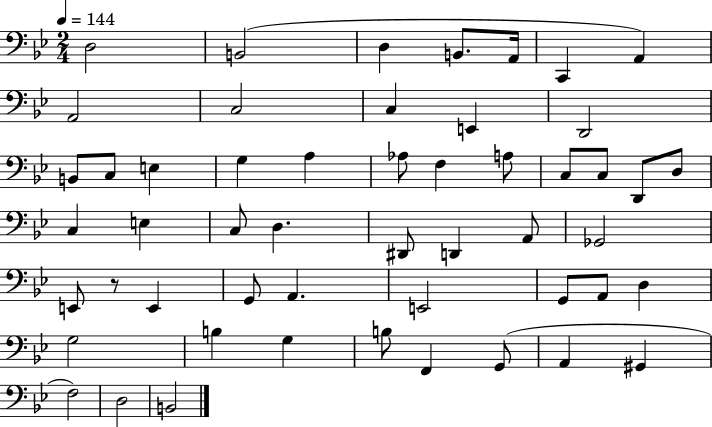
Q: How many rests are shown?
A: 1